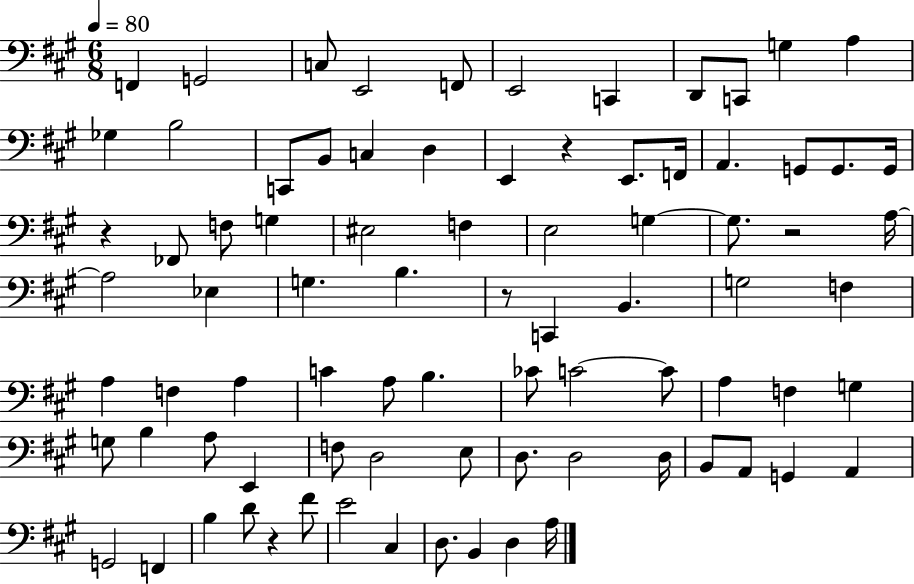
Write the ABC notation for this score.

X:1
T:
M:6/8
L:1/8
Q:1/4=80
K:A clef=bass
=F,,2 =G,,4 | =C, E,,4 =F,, | E,,4 =C,,2 | D,, =C,, =G,2 A,2 |
_G,2 B,4 | =C,, B,, =C,2 D,2 | E,,2 z2 E,,3/2 =F,,/2 | A,,3 =G,, =G,,3/2 =G,,/2 |
z2 _F,, =F, =G,2 | ^E,4 =F,2 | E,4 =G,2- | =G,3/2 z4 A,/2- |
A,4 _E,2 | =G,3 B,3 | z =C,,2 B,,3 | =G,4 =F,2 |
A,2 =F,2 A,2 | =C2 A, B,3 | _C =C4- =C | A,2 =F,2 =G,2 |
=G, B,2 A, E,,2 | =F, D,4 E, | D,3/2 D,4 D,/2 | B,, A,, =G,,2 A,,2 |
=G,,4 =F,,2 | B,2 D z2 F | E4 C,2 | D,3/2 B,,2 D,2 A,/2 |]